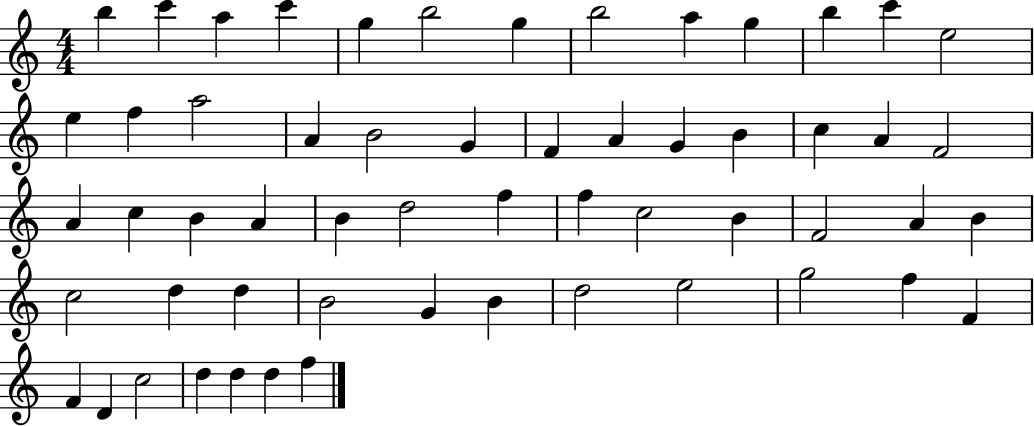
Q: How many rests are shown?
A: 0